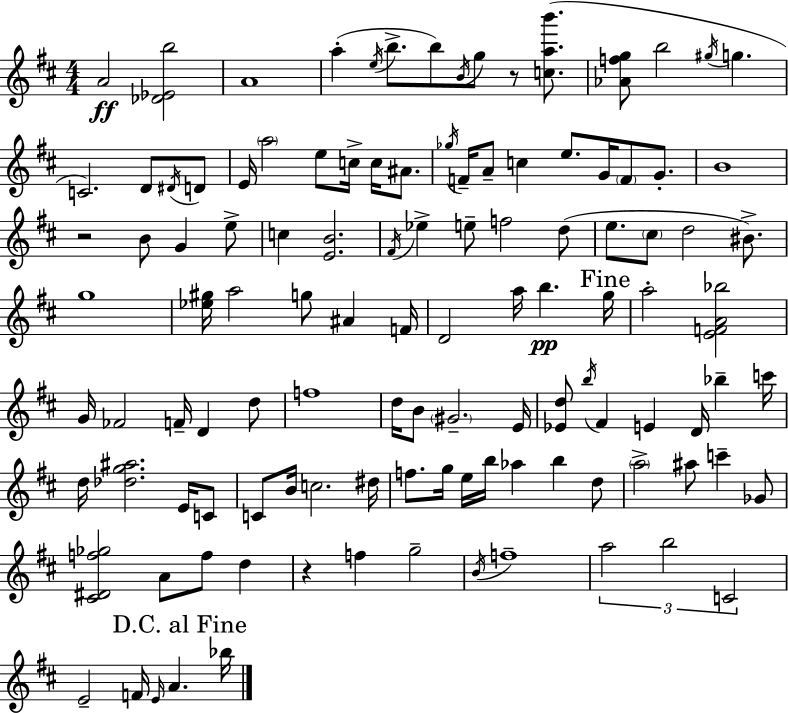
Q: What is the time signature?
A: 4/4